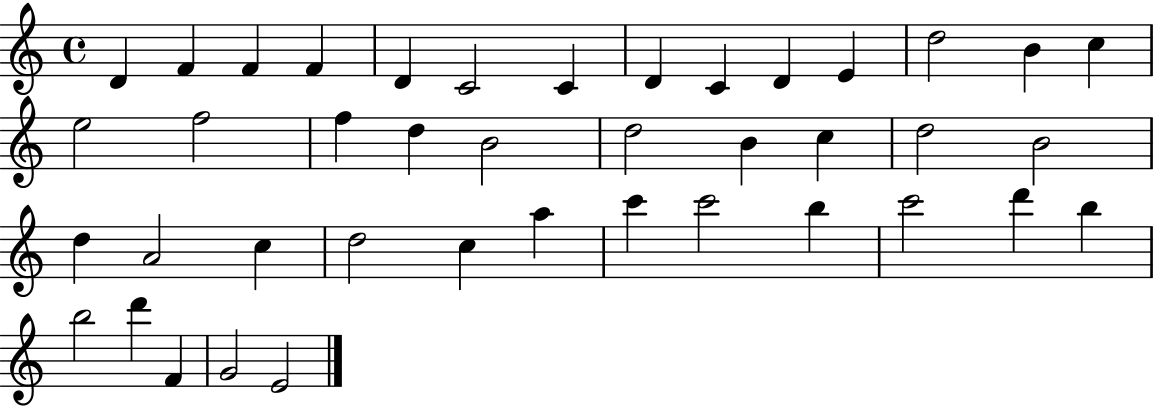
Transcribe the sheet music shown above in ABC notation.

X:1
T:
M:C
L:1/8
K:C
D2 F2 F2 F2 | D2 C4 C2 | D2 C2 D2 E2 | d4 B2 c2 |
e4 f4 | f2 d2 B4 | d4 B2 c2 | d4 B4 |
d2 A4 c2 | d4 c2 a2 | c'2 c'4 b2 | c'4 d'2 b2 |
b4 d'2 F2 | G4 E4 |]